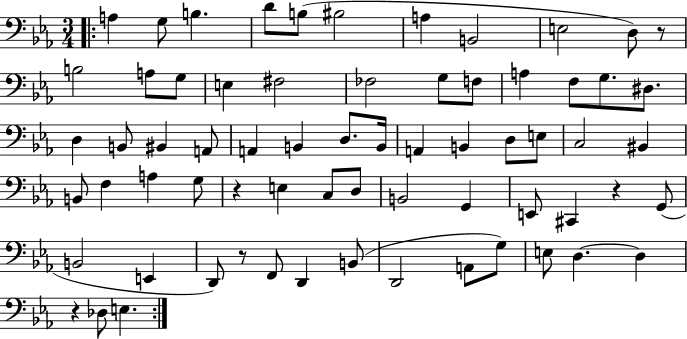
X:1
T:
M:3/4
L:1/8
K:Eb clef=bass
|: =A,2 G, =B,3 | D (=B, ^B,4 | =A,2 =B,,4 | =E,4 D,) z |
=B,4 =A, G, | =E,2 ^F,4 | _F,4 G, =F, | =A,2 F, G,3/2 ^D,3/2 |
D,2 =B,, ^B,,2 =A,, | =A,,2 =B,,2 D,3/2 =B,,/2 | =A,,2 =B,,2 D, =E, | C,4 ^B,,2 |
=B,, F,2 =A,2 G, | z2 =E,2 C, D, | =B,,4 G,,2 | =E,, ^C,,2 z2 (G,, |
=B,,4 =E,,2 | D,,) z F,, D,,2 (=B,, | D,,4 =A,, G,) | =E, D,3- D,2 |
z2 _D, =E,3 :|